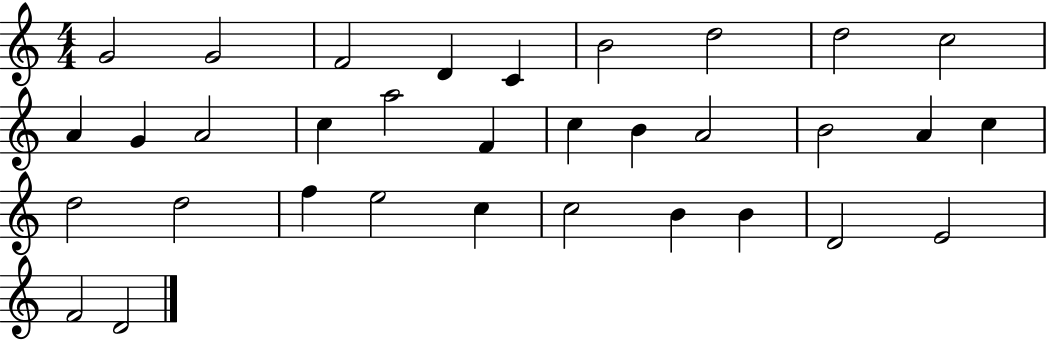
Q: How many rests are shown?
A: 0